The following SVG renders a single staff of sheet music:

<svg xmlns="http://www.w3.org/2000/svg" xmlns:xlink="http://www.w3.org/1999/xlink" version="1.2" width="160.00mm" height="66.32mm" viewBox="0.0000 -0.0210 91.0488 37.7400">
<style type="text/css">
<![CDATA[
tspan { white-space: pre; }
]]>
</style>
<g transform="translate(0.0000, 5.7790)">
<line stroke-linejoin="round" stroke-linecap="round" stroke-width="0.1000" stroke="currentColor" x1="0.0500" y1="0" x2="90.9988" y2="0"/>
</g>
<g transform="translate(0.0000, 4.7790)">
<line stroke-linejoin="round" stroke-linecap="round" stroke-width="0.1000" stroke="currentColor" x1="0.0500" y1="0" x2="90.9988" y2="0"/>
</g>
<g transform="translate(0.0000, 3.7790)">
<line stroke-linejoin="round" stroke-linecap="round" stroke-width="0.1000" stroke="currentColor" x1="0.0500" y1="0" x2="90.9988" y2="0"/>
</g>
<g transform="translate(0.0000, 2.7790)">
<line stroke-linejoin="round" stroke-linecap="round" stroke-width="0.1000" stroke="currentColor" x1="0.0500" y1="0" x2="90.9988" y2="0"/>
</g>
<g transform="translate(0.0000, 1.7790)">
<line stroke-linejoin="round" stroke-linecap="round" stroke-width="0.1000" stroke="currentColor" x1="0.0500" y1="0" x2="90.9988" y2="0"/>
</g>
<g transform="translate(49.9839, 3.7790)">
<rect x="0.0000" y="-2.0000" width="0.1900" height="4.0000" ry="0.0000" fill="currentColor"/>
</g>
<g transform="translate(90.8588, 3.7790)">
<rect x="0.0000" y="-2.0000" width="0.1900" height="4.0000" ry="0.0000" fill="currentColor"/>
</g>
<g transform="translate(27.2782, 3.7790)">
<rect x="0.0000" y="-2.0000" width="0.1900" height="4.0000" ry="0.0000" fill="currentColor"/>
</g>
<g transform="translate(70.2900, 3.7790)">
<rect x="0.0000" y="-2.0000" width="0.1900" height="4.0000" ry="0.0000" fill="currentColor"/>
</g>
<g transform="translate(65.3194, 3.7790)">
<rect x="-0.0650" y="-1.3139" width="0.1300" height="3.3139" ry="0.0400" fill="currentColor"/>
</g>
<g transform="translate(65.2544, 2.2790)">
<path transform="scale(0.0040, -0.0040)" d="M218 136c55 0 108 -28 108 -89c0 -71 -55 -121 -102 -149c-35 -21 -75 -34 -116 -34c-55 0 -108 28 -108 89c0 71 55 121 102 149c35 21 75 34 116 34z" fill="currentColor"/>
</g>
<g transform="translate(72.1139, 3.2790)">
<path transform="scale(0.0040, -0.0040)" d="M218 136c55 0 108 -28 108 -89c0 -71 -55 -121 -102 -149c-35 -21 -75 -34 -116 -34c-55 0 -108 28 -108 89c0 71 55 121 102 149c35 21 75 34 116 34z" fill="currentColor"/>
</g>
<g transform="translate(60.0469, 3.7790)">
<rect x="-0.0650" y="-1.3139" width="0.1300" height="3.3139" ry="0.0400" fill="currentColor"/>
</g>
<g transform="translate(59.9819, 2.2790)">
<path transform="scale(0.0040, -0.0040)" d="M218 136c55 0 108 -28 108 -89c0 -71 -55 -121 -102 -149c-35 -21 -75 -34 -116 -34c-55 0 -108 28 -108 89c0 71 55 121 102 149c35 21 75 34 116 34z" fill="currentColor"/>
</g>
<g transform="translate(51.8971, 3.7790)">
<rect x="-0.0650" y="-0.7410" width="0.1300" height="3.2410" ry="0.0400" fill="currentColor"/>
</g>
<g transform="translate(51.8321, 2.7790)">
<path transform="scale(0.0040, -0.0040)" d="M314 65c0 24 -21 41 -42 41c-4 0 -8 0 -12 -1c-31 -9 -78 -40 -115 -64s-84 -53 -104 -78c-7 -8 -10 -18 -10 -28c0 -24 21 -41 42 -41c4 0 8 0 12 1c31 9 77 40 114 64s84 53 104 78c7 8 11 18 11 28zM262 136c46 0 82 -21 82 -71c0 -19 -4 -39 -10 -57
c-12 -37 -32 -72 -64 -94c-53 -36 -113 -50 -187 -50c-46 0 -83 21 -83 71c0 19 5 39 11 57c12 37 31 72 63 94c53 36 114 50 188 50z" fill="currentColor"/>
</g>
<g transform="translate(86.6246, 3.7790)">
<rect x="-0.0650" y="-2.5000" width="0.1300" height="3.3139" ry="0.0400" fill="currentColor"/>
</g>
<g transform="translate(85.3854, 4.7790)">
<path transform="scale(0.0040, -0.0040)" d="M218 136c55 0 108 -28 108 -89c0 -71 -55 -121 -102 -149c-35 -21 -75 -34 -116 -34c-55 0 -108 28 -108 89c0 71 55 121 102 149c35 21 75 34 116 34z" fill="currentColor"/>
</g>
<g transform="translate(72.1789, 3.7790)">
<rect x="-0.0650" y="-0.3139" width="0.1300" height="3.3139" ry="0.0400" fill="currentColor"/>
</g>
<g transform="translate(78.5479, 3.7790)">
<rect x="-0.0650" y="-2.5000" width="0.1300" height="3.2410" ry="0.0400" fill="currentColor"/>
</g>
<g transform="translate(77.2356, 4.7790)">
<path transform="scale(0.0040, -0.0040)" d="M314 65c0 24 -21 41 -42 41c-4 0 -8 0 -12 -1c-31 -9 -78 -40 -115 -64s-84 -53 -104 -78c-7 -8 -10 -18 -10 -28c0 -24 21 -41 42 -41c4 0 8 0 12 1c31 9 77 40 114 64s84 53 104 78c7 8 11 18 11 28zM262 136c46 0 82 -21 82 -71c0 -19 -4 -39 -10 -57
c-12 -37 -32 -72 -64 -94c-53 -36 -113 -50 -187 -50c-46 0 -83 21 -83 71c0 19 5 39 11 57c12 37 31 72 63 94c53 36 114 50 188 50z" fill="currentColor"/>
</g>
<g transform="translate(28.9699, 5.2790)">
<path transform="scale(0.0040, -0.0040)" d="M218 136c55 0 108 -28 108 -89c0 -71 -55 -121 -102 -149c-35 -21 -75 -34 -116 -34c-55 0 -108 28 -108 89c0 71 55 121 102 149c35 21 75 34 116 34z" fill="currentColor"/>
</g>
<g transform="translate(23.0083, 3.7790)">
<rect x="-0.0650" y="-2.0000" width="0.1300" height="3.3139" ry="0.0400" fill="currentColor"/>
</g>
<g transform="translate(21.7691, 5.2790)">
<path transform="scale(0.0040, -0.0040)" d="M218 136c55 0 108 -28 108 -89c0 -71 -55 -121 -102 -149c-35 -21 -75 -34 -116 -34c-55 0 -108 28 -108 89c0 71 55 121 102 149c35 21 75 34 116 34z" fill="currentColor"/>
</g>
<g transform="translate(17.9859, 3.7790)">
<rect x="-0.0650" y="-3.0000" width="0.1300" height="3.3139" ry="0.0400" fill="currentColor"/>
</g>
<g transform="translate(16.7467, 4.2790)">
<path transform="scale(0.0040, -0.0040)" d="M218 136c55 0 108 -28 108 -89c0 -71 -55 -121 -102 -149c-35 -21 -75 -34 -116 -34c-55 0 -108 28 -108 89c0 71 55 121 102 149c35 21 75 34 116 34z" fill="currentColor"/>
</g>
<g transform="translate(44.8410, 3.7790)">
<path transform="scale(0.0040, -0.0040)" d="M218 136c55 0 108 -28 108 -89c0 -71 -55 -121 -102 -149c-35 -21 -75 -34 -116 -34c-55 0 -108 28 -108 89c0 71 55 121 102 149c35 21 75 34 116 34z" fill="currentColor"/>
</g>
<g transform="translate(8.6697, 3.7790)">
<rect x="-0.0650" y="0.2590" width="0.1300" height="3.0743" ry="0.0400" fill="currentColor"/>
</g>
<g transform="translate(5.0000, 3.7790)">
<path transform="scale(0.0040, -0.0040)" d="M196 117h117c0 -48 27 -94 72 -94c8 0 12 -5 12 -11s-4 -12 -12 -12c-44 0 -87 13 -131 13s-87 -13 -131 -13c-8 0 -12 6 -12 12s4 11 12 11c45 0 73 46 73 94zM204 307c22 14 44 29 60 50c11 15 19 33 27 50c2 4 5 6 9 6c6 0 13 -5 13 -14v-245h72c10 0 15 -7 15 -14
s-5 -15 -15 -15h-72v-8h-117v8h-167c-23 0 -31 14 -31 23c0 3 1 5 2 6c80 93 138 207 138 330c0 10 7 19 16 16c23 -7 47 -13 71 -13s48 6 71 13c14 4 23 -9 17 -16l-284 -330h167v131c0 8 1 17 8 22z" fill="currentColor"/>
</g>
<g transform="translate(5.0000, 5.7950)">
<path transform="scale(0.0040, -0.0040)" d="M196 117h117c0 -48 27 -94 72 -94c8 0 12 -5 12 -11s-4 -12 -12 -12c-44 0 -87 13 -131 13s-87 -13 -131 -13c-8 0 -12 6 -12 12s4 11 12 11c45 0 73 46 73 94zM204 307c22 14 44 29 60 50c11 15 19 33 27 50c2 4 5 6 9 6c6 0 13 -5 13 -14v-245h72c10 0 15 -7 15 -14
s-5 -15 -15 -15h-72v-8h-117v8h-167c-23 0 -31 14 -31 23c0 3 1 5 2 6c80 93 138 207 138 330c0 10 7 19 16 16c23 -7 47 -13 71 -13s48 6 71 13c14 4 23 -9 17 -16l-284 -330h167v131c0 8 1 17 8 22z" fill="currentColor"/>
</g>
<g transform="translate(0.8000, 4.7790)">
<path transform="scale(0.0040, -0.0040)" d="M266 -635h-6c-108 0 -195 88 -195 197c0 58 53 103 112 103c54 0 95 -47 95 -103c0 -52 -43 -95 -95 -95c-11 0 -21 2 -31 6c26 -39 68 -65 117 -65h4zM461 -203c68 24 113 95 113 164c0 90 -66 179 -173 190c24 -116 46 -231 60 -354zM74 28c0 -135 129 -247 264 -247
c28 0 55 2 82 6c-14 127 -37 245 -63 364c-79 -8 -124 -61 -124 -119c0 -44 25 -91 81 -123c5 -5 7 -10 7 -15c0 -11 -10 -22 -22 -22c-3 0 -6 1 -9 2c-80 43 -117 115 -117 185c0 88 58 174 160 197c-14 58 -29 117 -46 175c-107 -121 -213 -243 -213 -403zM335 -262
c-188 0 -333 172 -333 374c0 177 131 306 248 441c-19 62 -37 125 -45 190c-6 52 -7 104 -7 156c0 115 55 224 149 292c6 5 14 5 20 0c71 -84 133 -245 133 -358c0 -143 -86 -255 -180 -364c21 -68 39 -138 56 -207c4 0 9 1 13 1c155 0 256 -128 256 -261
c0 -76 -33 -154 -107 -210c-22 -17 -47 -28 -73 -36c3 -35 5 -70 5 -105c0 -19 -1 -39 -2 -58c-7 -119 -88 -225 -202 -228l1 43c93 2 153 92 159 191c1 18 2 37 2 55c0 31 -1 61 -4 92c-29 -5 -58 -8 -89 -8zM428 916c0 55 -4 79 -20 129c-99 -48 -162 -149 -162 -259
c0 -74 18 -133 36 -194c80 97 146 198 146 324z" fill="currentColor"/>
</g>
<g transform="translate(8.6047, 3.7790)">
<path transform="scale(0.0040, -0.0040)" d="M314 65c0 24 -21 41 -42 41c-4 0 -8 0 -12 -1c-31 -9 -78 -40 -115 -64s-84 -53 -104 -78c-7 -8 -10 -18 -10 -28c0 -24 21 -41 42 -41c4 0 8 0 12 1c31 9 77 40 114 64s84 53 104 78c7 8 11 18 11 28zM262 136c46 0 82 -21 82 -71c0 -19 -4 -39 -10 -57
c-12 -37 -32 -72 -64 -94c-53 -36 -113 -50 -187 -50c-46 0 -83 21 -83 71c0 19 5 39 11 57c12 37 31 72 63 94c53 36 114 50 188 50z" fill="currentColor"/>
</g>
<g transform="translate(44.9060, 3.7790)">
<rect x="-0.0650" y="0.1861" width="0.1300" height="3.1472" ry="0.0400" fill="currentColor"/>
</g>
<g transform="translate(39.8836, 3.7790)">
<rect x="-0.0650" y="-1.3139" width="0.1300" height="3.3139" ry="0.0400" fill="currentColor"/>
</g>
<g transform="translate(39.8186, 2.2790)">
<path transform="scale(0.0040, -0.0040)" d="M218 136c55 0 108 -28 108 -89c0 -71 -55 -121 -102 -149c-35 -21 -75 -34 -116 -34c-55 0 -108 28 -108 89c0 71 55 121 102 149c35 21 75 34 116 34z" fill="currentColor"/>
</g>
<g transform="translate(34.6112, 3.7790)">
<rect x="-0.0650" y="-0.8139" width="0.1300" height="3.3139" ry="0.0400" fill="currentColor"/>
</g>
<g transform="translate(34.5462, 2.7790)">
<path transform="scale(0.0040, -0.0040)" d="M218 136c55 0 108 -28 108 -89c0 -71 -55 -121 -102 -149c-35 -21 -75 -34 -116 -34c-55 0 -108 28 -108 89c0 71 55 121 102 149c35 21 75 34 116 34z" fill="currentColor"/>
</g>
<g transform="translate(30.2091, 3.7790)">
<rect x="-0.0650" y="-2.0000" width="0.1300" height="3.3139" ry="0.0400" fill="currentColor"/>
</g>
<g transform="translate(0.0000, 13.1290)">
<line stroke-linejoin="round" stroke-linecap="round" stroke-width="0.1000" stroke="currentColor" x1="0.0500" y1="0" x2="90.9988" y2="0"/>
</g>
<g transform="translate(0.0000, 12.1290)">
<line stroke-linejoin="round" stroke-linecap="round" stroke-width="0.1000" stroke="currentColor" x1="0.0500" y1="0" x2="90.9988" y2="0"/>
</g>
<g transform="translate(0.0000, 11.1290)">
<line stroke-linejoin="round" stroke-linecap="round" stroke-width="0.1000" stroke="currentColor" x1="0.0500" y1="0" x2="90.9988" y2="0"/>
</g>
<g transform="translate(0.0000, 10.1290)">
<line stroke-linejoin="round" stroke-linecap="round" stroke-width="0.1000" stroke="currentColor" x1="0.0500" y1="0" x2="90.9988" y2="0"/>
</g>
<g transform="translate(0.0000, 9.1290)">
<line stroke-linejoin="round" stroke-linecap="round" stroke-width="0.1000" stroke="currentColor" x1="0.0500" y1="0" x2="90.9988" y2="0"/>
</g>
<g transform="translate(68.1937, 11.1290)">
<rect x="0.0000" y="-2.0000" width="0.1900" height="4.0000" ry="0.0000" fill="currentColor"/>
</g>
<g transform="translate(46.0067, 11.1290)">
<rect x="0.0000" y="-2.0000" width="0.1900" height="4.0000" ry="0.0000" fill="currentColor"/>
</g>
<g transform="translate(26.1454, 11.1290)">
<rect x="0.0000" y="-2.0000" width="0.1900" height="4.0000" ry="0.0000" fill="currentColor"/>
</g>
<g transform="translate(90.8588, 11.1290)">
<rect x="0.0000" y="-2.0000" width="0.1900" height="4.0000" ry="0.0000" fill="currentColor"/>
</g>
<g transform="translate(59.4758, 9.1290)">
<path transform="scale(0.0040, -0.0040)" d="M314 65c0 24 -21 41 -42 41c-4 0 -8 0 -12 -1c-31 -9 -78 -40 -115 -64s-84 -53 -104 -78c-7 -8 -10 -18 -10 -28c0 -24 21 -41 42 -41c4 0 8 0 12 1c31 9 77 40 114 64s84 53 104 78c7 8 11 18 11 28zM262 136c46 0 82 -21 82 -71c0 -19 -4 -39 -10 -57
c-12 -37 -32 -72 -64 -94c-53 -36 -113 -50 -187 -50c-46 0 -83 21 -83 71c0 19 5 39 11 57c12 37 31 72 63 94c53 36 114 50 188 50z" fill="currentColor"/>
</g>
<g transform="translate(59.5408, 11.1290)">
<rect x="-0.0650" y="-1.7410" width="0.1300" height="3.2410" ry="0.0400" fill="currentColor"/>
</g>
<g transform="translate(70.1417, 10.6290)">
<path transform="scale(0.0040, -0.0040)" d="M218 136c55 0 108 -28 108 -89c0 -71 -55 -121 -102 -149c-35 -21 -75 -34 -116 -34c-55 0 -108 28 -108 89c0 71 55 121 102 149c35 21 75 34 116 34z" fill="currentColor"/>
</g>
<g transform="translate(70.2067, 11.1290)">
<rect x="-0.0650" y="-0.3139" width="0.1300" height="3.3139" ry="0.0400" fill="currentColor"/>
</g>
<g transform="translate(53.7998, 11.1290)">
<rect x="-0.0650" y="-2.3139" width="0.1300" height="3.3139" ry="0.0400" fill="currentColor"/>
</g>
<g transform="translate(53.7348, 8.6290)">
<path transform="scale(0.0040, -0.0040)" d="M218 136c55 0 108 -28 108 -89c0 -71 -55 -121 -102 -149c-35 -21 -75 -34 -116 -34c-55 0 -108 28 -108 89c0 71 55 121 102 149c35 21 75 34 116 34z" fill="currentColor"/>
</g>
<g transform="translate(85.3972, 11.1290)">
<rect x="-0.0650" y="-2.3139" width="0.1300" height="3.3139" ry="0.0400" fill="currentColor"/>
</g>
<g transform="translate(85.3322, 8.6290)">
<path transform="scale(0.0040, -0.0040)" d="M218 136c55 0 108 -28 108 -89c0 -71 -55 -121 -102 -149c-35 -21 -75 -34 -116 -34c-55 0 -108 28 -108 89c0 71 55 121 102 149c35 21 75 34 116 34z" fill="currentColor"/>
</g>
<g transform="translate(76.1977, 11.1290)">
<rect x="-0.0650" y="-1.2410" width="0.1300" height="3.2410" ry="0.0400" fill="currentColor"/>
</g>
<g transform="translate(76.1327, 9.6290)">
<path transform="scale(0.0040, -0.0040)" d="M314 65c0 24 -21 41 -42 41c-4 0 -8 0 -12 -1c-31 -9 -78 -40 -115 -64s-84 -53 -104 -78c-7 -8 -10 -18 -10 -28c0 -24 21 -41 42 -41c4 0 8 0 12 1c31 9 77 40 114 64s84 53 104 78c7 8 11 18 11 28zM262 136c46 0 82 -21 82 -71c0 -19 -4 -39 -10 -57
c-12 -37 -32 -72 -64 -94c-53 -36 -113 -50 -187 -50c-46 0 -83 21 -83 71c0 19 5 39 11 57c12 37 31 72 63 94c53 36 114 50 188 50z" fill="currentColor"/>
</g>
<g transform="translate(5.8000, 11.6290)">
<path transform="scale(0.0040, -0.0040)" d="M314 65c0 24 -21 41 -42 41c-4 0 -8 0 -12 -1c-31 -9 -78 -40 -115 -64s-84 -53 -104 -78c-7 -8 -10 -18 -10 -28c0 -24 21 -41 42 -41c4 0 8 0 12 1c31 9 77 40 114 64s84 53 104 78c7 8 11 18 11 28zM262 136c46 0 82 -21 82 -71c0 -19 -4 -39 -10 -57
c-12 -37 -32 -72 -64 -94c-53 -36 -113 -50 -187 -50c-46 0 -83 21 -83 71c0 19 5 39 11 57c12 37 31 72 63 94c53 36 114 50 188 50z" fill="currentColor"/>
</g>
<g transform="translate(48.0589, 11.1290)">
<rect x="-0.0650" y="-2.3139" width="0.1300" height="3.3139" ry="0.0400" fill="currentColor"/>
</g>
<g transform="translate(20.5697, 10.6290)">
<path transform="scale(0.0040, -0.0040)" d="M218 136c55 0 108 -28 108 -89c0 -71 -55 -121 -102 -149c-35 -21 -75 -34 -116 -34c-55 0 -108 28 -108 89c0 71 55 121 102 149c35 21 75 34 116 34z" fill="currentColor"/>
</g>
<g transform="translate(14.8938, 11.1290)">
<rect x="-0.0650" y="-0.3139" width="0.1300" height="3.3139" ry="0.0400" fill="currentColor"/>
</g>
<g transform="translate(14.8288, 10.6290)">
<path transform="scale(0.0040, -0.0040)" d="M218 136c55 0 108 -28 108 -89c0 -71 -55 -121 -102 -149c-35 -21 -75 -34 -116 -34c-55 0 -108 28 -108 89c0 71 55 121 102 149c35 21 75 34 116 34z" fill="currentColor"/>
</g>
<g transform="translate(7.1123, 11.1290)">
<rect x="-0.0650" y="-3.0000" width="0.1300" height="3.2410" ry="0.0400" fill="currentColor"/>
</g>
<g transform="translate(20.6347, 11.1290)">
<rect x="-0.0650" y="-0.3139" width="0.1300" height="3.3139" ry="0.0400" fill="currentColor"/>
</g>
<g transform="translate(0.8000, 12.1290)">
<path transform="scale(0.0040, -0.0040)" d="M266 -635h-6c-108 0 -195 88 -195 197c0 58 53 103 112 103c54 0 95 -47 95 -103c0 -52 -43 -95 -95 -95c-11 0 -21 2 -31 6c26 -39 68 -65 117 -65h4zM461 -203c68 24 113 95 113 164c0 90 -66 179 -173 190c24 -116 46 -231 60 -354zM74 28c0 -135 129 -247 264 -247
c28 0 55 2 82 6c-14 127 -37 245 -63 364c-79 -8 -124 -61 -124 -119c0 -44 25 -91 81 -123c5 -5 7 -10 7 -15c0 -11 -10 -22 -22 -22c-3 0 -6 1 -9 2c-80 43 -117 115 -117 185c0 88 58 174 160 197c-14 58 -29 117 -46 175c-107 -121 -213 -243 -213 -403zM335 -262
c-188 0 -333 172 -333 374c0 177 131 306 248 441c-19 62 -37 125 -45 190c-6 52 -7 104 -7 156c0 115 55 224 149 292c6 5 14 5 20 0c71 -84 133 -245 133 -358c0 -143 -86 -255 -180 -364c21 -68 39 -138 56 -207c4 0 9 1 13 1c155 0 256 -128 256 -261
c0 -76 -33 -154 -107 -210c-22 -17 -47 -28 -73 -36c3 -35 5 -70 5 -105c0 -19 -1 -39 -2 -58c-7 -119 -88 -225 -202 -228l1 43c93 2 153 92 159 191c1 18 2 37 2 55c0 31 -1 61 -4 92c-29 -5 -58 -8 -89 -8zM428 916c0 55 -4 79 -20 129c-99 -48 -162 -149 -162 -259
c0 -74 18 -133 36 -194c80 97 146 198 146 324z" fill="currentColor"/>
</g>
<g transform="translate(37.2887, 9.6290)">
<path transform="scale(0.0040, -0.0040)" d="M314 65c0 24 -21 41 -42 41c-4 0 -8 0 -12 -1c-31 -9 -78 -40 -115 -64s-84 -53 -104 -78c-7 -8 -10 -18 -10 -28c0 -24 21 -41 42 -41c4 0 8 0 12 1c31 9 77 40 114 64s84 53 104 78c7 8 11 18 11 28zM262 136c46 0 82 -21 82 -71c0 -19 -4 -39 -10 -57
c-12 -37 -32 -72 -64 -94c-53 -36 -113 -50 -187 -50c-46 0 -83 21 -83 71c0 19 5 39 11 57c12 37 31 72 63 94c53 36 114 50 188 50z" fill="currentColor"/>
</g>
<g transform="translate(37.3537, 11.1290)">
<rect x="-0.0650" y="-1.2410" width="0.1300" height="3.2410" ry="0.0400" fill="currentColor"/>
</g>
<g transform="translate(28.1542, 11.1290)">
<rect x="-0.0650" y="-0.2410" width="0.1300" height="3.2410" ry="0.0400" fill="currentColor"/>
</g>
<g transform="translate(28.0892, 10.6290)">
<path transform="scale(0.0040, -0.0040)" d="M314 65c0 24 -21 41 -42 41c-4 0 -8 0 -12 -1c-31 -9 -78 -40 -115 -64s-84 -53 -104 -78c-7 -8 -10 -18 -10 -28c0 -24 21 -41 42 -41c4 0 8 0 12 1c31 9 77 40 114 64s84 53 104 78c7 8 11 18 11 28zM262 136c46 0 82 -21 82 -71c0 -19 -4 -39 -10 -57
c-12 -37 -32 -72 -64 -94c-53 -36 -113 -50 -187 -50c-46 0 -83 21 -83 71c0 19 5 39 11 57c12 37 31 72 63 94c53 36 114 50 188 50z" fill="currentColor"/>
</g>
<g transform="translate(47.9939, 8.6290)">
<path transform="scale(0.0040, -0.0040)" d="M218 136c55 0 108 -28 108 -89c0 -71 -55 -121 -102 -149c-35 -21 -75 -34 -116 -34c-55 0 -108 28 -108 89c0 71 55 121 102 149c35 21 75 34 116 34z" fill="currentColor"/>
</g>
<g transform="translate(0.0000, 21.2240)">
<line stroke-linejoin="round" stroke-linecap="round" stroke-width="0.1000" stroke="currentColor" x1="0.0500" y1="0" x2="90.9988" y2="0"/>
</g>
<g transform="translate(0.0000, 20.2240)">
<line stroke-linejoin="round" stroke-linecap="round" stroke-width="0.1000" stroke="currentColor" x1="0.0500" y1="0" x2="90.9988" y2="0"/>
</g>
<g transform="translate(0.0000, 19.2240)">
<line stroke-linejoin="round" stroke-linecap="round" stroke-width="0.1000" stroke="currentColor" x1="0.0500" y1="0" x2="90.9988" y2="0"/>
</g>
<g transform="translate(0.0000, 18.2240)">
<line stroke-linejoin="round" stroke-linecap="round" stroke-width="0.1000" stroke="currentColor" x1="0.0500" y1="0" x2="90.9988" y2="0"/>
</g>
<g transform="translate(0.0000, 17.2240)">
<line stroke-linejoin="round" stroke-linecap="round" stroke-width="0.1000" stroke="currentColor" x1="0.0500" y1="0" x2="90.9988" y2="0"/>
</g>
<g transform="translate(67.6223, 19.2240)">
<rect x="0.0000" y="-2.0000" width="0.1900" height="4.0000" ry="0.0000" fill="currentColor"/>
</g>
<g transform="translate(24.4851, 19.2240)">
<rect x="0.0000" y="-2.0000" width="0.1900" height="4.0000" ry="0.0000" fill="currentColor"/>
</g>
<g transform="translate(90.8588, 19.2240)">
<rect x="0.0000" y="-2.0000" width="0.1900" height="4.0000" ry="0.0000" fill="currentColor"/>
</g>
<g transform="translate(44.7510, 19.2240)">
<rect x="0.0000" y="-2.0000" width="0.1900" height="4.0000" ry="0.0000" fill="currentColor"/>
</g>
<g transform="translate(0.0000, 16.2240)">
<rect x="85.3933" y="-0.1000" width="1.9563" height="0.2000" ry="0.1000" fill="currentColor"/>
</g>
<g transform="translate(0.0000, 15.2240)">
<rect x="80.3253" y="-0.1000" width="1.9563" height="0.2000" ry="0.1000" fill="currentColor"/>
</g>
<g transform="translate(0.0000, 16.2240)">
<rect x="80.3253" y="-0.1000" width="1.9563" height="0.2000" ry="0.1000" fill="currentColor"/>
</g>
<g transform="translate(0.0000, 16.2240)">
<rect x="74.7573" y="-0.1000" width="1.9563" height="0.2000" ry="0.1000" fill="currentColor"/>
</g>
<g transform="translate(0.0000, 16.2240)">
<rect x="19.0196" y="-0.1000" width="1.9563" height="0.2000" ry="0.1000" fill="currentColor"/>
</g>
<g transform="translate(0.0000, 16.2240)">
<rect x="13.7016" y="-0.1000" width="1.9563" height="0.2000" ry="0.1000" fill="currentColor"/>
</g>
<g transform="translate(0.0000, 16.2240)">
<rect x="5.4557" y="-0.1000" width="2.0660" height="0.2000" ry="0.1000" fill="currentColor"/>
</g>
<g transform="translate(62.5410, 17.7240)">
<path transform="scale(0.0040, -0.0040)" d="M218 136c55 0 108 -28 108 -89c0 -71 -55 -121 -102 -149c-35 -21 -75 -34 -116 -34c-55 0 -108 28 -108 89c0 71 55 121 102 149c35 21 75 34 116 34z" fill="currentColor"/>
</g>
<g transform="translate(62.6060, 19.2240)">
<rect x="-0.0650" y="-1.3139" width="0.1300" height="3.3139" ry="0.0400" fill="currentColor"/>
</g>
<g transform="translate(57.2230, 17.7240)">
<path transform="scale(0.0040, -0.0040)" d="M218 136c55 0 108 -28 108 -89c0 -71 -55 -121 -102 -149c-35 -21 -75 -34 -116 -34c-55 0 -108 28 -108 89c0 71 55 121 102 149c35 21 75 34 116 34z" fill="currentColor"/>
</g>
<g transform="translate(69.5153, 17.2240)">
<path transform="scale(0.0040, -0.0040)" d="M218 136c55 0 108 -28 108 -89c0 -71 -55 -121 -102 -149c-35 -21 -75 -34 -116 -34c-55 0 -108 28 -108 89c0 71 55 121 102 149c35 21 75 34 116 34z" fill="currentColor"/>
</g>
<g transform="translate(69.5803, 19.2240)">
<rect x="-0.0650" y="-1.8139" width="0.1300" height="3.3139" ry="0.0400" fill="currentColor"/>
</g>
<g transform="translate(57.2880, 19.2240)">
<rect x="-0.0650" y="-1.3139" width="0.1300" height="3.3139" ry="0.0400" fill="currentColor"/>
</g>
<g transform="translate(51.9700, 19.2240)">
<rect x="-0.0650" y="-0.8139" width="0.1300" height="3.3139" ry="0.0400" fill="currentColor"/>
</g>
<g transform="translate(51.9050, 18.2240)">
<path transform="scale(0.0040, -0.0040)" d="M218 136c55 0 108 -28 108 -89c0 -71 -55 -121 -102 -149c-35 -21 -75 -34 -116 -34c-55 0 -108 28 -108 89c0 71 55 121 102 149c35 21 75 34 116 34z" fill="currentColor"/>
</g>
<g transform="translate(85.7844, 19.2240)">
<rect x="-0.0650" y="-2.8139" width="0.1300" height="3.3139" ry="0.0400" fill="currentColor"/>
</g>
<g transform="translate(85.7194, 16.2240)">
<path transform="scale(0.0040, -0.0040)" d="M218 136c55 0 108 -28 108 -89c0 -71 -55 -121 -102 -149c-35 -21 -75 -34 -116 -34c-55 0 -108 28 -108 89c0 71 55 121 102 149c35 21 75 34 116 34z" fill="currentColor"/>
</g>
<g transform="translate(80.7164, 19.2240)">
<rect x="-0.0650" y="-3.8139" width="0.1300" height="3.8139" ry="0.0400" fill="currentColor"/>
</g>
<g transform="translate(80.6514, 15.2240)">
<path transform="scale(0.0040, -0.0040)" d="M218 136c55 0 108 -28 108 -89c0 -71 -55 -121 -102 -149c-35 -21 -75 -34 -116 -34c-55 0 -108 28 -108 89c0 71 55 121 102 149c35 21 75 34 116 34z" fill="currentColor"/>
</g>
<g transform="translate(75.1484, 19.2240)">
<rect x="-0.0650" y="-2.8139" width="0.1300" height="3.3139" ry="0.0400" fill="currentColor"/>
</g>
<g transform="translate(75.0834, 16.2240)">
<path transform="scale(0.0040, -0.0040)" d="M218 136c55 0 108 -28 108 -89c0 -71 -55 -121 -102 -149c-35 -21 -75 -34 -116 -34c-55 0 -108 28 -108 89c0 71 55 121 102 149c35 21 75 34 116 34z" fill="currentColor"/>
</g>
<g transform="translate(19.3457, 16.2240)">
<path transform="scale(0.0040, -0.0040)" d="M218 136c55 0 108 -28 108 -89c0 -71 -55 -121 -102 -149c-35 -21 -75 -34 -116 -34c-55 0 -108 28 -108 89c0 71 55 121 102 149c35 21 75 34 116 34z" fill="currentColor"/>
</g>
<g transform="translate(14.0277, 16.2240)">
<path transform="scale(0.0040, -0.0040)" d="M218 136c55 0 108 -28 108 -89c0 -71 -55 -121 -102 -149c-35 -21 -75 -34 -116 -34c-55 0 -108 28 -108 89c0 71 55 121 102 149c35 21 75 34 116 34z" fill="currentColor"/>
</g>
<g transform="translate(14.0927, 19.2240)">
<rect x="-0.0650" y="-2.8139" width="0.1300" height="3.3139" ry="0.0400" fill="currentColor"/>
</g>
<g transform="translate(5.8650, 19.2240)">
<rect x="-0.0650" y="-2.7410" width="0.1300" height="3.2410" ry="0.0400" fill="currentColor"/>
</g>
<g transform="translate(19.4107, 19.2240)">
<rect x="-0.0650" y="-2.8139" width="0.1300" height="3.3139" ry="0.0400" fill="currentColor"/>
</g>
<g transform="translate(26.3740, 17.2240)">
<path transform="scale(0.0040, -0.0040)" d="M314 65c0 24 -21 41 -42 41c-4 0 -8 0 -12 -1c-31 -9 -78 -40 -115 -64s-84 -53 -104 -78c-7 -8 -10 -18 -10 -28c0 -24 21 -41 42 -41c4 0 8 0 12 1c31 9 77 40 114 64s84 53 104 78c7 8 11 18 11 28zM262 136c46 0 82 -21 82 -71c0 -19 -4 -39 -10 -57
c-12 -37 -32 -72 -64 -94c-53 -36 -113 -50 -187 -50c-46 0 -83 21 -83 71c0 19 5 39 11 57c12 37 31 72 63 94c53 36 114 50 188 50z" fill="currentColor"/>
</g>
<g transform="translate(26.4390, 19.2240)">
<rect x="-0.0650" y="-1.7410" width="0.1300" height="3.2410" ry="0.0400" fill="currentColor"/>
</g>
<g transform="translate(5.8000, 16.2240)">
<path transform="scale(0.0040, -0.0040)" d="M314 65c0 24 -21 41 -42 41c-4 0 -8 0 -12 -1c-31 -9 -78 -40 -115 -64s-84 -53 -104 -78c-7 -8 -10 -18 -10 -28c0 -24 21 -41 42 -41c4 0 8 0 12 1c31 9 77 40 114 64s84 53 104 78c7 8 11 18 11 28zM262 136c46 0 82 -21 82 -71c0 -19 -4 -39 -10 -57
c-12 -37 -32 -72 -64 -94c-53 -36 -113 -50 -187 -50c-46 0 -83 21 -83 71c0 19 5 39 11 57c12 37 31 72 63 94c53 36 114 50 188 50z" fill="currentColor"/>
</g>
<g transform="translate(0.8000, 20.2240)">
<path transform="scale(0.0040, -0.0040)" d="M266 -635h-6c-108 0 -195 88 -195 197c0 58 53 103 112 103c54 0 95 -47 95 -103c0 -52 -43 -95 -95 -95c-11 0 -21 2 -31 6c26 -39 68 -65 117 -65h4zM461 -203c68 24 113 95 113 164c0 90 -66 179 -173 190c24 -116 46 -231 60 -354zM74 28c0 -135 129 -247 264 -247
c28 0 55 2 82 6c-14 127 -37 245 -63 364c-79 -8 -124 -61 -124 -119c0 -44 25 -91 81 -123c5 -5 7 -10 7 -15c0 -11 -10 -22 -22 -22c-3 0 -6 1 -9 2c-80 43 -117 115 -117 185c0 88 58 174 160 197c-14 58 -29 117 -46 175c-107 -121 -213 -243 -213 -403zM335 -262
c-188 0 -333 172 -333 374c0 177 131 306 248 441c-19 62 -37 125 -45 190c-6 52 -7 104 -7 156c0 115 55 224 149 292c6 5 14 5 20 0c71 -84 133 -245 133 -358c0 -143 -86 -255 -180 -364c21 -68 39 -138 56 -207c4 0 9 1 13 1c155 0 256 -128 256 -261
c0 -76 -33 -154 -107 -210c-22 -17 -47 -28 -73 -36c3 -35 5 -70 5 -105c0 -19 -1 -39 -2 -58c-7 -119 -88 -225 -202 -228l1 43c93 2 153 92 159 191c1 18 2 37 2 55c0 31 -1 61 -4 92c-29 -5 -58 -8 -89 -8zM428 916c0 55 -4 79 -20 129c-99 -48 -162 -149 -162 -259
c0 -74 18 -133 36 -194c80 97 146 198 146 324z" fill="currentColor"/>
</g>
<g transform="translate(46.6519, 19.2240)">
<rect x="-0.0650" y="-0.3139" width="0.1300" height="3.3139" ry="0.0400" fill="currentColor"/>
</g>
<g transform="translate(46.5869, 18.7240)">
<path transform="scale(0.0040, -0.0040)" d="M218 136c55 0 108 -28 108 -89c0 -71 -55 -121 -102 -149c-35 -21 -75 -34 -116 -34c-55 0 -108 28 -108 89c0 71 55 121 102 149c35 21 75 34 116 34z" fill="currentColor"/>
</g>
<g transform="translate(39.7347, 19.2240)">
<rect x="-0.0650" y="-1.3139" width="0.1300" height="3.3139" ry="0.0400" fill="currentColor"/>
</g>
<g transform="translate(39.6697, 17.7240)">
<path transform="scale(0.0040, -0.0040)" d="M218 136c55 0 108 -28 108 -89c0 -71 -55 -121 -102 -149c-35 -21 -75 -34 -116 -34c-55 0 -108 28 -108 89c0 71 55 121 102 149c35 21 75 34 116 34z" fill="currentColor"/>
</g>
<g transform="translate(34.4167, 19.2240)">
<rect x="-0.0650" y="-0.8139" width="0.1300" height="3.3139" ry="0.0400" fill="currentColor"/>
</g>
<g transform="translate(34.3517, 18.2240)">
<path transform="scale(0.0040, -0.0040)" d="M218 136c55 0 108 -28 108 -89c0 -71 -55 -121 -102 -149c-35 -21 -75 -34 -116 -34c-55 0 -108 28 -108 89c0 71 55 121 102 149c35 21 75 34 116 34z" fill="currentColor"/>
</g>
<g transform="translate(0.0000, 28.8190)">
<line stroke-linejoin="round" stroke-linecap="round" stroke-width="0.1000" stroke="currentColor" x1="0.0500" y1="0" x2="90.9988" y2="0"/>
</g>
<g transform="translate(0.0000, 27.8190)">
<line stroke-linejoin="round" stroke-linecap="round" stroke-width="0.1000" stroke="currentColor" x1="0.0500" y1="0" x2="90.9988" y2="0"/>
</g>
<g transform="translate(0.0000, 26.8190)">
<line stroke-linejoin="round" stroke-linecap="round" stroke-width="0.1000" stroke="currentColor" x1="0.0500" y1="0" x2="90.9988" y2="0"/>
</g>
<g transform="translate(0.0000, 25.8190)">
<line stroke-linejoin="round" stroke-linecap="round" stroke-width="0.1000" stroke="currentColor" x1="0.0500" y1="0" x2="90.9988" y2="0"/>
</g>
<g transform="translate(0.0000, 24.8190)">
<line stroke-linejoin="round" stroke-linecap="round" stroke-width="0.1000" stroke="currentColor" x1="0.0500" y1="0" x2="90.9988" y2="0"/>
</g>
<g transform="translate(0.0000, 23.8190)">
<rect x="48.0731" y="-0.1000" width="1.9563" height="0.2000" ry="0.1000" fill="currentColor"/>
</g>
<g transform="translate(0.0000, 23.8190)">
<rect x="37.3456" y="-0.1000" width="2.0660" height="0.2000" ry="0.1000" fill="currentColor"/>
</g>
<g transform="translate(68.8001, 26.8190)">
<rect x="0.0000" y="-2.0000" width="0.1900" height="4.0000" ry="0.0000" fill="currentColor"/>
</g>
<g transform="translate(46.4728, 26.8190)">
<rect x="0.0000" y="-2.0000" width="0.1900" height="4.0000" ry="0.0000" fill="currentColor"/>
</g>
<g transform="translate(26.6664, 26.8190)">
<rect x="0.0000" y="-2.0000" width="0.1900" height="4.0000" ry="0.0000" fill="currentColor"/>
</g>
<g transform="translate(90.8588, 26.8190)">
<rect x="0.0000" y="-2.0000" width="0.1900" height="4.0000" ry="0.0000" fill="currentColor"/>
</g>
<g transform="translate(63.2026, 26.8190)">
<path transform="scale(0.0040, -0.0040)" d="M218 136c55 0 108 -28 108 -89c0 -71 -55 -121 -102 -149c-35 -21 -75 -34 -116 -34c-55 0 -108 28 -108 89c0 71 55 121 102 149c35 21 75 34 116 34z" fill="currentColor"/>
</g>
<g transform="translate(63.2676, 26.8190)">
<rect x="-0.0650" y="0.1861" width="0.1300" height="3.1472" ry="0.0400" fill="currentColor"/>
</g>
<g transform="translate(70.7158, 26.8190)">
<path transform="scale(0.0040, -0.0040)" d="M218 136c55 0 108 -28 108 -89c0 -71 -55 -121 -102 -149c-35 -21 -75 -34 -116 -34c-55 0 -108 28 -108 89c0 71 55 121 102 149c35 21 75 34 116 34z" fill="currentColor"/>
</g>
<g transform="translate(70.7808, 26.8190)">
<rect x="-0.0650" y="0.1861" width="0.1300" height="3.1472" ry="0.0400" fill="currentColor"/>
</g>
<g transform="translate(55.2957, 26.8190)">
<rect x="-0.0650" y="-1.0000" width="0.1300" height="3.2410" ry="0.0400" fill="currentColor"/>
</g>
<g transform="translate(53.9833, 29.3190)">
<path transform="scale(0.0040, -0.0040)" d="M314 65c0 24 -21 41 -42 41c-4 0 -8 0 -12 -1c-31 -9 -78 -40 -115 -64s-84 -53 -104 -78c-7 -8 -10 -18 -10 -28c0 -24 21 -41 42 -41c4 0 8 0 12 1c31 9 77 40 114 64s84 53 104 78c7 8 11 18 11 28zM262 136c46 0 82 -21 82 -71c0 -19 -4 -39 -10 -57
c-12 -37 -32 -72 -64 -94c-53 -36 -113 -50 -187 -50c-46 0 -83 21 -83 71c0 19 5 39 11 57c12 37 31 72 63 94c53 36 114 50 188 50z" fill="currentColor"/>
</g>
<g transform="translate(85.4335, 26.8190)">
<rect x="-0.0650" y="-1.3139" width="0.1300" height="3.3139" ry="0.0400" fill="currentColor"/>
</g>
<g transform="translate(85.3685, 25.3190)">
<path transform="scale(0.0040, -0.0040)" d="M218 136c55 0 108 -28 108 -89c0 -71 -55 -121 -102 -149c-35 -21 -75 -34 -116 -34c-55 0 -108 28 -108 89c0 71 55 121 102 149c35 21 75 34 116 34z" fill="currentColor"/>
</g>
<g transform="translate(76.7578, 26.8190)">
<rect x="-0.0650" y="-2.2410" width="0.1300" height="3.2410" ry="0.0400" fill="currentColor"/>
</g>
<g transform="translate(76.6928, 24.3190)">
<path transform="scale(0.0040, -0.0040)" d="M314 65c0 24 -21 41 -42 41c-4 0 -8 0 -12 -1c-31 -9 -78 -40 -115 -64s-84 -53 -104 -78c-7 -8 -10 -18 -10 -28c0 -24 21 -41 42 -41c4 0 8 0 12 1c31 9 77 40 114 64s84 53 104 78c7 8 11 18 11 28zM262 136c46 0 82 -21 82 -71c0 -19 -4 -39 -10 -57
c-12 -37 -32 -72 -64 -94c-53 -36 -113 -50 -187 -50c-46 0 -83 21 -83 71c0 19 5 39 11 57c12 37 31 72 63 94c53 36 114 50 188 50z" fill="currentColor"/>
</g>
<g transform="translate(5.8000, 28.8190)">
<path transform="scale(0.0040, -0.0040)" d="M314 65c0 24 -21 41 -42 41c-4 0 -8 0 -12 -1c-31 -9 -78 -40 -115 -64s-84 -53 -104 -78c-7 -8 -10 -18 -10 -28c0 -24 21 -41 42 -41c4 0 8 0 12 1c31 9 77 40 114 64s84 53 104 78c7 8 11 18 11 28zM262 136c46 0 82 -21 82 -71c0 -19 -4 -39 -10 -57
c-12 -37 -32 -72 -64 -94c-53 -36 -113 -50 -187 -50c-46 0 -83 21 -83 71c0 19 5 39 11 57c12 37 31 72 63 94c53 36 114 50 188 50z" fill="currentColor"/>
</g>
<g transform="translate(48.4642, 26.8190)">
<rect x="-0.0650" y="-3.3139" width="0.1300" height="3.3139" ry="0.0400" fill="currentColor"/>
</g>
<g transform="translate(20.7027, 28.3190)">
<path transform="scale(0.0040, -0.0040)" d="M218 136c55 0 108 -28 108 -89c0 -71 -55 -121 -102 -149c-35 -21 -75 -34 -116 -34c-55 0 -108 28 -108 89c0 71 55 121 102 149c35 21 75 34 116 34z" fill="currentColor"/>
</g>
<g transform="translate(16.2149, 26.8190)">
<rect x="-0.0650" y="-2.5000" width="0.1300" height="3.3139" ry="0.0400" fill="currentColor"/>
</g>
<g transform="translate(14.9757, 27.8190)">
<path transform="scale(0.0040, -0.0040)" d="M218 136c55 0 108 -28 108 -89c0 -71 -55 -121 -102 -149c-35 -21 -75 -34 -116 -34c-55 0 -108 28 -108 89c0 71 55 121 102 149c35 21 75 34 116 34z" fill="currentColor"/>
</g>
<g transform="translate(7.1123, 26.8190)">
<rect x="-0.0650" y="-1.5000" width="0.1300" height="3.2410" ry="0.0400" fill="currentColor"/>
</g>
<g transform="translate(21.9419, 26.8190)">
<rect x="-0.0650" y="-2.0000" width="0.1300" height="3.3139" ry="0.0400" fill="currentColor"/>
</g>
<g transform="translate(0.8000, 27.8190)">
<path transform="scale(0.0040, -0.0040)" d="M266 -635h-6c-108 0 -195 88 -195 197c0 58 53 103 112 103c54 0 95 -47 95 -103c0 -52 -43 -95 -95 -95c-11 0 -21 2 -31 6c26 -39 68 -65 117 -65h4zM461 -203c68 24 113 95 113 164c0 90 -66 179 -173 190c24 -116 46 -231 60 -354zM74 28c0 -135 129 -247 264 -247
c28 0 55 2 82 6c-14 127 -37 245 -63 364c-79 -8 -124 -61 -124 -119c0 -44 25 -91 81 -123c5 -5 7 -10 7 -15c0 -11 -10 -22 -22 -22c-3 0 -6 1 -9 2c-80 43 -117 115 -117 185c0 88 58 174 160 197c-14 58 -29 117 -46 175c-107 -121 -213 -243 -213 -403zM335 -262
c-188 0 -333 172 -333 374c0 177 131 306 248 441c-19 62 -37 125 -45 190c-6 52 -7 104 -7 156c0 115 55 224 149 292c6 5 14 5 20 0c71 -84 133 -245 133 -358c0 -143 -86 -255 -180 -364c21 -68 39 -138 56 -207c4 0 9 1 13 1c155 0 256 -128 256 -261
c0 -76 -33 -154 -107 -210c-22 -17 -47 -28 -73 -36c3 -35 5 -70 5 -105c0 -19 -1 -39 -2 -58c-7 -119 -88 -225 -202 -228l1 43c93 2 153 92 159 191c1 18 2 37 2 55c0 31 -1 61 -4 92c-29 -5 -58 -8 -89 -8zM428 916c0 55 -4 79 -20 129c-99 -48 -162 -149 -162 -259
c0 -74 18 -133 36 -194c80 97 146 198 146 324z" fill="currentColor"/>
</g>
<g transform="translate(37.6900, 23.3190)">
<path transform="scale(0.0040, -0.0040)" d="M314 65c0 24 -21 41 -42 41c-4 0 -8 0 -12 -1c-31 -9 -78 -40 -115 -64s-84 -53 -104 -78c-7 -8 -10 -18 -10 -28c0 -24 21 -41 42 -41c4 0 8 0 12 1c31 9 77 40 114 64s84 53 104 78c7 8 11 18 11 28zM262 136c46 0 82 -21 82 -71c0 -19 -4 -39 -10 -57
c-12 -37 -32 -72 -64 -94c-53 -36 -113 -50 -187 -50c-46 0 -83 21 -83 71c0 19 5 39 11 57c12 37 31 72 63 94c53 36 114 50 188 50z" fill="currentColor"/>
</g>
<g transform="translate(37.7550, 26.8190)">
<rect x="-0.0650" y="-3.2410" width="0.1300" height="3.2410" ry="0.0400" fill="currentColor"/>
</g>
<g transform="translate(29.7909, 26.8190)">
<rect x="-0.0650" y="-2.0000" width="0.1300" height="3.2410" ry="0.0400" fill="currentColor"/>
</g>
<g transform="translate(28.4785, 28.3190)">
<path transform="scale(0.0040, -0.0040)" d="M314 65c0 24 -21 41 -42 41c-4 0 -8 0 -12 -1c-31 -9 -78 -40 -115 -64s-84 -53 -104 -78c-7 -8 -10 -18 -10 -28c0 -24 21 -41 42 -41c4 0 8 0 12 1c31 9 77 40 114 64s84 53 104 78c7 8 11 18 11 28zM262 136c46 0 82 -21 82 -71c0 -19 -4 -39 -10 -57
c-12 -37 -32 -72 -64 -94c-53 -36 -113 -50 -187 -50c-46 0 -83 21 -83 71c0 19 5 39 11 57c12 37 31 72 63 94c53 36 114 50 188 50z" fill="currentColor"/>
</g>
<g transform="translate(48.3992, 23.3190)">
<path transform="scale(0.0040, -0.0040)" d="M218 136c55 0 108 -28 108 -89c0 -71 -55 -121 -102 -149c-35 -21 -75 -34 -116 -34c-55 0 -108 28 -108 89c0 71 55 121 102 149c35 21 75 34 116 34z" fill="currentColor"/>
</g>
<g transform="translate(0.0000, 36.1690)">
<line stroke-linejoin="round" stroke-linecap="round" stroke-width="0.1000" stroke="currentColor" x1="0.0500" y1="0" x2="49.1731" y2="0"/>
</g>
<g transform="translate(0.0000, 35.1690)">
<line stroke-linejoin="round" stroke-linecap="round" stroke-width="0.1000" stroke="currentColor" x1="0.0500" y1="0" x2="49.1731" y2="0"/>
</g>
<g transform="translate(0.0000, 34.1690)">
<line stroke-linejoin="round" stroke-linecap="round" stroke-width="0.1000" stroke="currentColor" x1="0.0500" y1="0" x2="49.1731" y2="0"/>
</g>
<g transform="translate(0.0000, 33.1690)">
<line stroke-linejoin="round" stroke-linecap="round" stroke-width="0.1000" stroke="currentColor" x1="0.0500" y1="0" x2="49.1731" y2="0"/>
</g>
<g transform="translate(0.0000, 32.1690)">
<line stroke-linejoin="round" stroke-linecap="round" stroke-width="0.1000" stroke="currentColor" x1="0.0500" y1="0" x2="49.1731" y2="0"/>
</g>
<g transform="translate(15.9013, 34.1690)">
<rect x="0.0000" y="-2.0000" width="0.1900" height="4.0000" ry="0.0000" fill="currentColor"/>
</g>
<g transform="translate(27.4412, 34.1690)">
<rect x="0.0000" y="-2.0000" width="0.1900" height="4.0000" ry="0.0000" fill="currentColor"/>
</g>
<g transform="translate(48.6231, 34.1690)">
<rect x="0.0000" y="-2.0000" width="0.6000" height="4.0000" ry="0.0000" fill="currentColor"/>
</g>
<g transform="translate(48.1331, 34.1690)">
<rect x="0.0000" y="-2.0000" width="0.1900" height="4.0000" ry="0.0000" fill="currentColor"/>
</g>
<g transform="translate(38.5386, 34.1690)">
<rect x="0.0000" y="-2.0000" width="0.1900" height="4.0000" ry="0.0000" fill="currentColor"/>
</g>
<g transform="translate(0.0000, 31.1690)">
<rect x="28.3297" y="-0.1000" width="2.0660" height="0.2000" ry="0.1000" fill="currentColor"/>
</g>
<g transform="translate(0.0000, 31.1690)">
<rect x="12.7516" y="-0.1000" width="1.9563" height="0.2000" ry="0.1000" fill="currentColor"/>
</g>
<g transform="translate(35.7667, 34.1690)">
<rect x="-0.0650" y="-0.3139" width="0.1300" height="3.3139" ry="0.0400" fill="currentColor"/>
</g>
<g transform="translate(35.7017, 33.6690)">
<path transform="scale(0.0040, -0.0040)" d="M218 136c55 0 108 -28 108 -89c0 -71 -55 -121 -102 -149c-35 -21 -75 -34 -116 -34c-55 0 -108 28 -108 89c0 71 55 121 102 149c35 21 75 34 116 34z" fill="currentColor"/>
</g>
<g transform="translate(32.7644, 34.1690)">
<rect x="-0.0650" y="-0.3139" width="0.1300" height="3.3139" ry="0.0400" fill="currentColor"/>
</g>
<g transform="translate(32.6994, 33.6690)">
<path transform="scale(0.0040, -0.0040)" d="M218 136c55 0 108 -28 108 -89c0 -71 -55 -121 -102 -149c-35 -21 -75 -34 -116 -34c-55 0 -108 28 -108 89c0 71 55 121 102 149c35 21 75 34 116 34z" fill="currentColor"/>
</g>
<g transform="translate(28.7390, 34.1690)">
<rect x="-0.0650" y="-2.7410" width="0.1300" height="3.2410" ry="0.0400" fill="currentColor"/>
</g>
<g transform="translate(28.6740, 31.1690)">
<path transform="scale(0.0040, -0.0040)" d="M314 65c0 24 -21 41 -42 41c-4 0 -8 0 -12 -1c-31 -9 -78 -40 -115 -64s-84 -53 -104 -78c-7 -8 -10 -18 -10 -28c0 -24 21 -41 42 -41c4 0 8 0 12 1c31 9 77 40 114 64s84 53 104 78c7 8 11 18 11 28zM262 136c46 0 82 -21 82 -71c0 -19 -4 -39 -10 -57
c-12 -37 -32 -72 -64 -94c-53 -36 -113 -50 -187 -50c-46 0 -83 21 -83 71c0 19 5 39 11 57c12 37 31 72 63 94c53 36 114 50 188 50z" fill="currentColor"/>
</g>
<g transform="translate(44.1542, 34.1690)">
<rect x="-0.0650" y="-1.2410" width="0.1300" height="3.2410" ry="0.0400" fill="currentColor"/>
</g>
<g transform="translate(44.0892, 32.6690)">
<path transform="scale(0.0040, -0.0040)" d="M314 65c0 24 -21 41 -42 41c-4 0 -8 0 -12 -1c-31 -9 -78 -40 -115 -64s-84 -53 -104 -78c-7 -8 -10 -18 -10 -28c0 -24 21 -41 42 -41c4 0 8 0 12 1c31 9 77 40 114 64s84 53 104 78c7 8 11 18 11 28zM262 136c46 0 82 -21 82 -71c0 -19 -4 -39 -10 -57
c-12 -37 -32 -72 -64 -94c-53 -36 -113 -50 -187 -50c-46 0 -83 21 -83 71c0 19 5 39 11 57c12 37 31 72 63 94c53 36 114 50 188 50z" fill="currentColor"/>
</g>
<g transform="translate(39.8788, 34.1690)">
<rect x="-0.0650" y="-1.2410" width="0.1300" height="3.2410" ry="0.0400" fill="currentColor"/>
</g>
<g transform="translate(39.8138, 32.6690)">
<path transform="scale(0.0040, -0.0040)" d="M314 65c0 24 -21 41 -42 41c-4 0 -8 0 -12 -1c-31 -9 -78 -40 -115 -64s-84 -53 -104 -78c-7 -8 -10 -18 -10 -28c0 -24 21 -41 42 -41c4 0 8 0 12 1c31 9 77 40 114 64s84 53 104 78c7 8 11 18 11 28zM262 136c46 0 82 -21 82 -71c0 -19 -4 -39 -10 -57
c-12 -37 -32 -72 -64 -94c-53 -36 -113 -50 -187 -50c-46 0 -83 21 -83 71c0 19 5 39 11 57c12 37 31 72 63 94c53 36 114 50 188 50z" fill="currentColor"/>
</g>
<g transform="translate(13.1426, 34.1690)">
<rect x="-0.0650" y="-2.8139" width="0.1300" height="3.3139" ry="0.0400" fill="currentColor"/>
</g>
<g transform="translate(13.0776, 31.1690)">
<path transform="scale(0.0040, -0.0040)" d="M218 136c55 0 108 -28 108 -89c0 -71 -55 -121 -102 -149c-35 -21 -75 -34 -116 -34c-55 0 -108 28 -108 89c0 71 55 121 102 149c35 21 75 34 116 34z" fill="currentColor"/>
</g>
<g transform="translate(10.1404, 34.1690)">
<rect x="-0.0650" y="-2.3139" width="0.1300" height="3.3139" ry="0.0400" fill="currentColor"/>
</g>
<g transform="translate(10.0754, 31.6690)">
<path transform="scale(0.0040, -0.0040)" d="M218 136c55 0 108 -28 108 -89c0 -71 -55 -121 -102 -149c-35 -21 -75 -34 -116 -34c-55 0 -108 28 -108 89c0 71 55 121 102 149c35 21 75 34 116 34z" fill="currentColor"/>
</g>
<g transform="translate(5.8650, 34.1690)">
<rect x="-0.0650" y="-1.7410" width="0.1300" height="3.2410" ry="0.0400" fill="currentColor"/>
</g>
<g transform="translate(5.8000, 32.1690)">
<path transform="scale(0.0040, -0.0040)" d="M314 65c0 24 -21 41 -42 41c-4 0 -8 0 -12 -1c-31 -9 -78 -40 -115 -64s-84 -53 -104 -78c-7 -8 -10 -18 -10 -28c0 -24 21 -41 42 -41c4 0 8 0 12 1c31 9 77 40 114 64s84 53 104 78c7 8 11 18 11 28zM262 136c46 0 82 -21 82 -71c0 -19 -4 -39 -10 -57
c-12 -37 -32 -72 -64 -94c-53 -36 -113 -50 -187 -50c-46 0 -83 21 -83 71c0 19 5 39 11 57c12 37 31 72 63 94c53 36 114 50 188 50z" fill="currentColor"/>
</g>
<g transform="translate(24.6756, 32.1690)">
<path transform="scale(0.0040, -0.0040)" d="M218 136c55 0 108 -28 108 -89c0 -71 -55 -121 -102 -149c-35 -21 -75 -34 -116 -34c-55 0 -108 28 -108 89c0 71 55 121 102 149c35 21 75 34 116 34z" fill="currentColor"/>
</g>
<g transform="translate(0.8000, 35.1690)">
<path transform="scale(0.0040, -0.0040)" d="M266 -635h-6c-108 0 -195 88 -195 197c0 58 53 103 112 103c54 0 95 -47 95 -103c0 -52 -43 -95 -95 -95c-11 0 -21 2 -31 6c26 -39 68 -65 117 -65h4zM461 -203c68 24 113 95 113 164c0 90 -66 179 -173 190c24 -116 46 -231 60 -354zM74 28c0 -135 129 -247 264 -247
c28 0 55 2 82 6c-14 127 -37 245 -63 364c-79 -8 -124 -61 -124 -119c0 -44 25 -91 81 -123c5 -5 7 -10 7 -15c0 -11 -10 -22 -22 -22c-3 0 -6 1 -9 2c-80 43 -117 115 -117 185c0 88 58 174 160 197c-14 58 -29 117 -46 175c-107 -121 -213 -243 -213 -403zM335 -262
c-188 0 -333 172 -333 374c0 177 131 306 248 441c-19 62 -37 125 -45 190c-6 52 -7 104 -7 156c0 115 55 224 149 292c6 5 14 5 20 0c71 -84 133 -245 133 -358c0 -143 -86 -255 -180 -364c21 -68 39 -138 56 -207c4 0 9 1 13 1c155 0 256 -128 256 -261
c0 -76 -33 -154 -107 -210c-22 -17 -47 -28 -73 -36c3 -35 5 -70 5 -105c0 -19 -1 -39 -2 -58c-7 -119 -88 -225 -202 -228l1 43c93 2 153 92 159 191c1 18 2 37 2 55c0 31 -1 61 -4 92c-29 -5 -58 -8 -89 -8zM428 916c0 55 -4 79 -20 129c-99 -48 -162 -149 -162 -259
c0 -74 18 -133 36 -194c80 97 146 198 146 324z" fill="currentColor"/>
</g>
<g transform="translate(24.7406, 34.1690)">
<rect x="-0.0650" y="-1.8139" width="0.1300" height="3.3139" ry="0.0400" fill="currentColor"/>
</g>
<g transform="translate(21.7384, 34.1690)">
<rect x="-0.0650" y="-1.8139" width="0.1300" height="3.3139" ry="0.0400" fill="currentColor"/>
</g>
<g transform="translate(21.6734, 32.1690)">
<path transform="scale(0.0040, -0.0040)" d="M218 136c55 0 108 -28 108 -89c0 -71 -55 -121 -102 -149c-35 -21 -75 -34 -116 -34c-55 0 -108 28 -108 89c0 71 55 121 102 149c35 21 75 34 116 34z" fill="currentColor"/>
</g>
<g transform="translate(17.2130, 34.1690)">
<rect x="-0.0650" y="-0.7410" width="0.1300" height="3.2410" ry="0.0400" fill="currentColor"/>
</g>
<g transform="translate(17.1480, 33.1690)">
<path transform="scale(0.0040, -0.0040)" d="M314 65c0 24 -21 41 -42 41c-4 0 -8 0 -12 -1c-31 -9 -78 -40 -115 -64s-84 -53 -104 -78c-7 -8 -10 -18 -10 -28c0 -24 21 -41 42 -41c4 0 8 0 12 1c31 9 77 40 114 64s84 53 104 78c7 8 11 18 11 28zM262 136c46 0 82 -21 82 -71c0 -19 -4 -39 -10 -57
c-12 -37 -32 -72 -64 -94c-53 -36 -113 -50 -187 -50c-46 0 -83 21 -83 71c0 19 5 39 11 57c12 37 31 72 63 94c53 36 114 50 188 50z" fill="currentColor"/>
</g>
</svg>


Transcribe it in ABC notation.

X:1
T:
M:4/4
L:1/8
K:C
B4 A2 F2 | F2 d2 e2 B2 | d4 e2 e2 | c2 G4 G2 |
A4 c2 c2 | c4 e4 | g2 g2 f4 | c2 e4 g2 |
a4 a2 a2 | f4 d2 e2 | c2 d2 e2 e2 | f2 a2 c'2 a2 |
E4 G2 F2 | F4 b4 | b2 D4 B2 | B2 g4 e2 |
f4 g2 a2 | d4 f2 f2 | a4 c2 c2 | e4 e4 |]